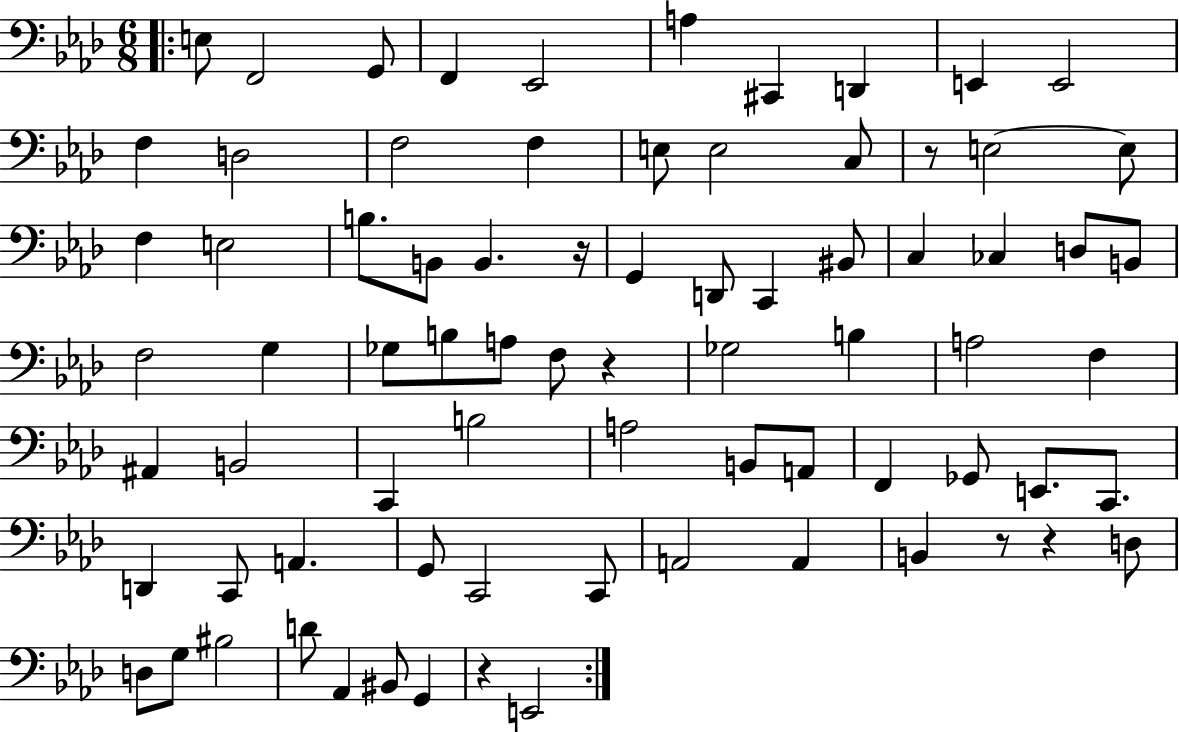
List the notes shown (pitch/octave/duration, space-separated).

E3/e F2/h G2/e F2/q Eb2/h A3/q C#2/q D2/q E2/q E2/h F3/q D3/h F3/h F3/q E3/e E3/h C3/e R/e E3/h E3/e F3/q E3/h B3/e. B2/e B2/q. R/s G2/q D2/e C2/q B#2/e C3/q Cb3/q D3/e B2/e F3/h G3/q Gb3/e B3/e A3/e F3/e R/q Gb3/h B3/q A3/h F3/q A#2/q B2/h C2/q B3/h A3/h B2/e A2/e F2/q Gb2/e E2/e. C2/e. D2/q C2/e A2/q. G2/e C2/h C2/e A2/h A2/q B2/q R/e R/q D3/e D3/e G3/e B#3/h D4/e Ab2/q B#2/e G2/q R/q E2/h